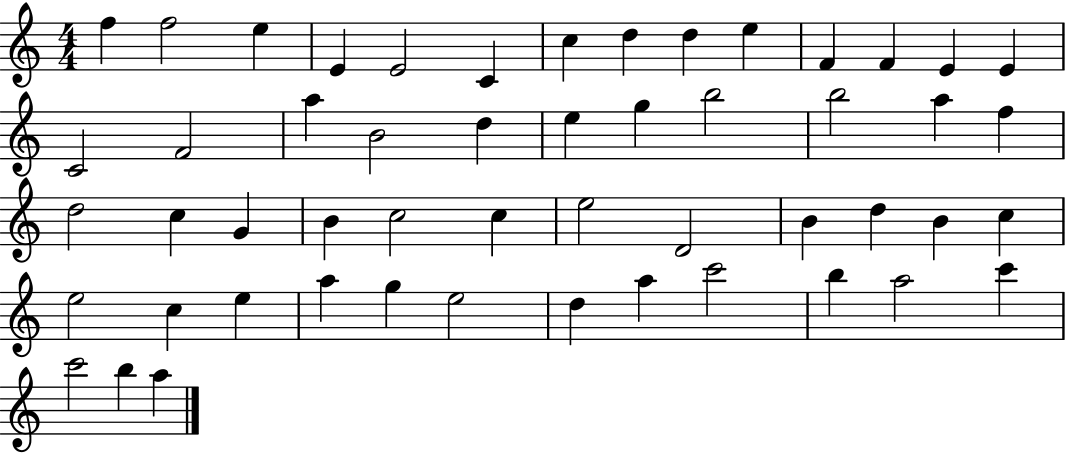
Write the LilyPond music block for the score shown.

{
  \clef treble
  \numericTimeSignature
  \time 4/4
  \key c \major
  f''4 f''2 e''4 | e'4 e'2 c'4 | c''4 d''4 d''4 e''4 | f'4 f'4 e'4 e'4 | \break c'2 f'2 | a''4 b'2 d''4 | e''4 g''4 b''2 | b''2 a''4 f''4 | \break d''2 c''4 g'4 | b'4 c''2 c''4 | e''2 d'2 | b'4 d''4 b'4 c''4 | \break e''2 c''4 e''4 | a''4 g''4 e''2 | d''4 a''4 c'''2 | b''4 a''2 c'''4 | \break c'''2 b''4 a''4 | \bar "|."
}